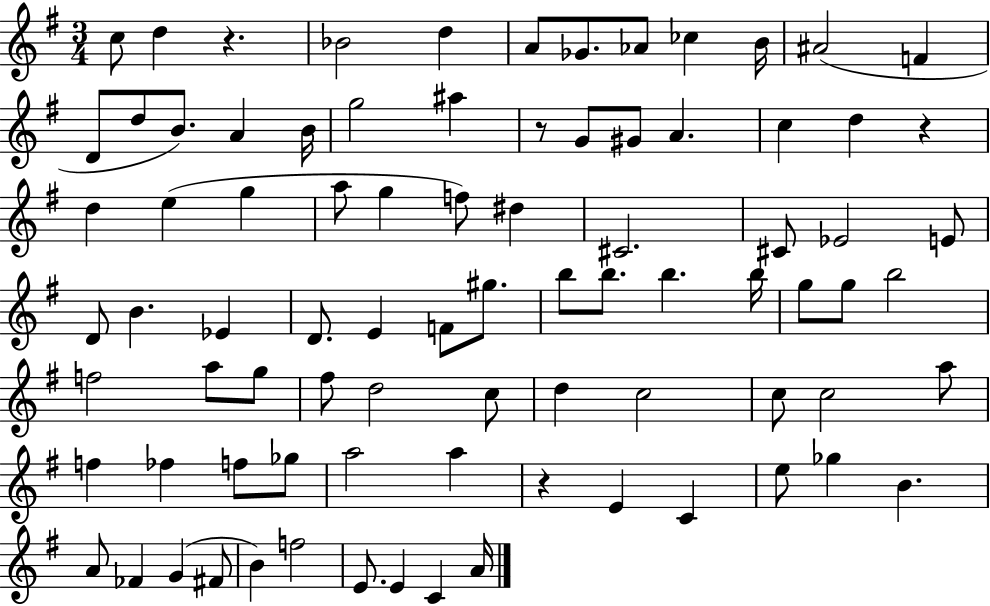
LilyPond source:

{
  \clef treble
  \numericTimeSignature
  \time 3/4
  \key g \major
  c''8 d''4 r4. | bes'2 d''4 | a'8 ges'8. aes'8 ces''4 b'16 | ais'2( f'4 | \break d'8 d''8 b'8.) a'4 b'16 | g''2 ais''4 | r8 g'8 gis'8 a'4. | c''4 d''4 r4 | \break d''4 e''4( g''4 | a''8 g''4 f''8) dis''4 | cis'2. | cis'8 ees'2 e'8 | \break d'8 b'4. ees'4 | d'8. e'4 f'8 gis''8. | b''8 b''8. b''4. b''16 | g''8 g''8 b''2 | \break f''2 a''8 g''8 | fis''8 d''2 c''8 | d''4 c''2 | c''8 c''2 a''8 | \break f''4 fes''4 f''8 ges''8 | a''2 a''4 | r4 e'4 c'4 | e''8 ges''4 b'4. | \break a'8 fes'4 g'4( fis'8 | b'4) f''2 | e'8. e'4 c'4 a'16 | \bar "|."
}